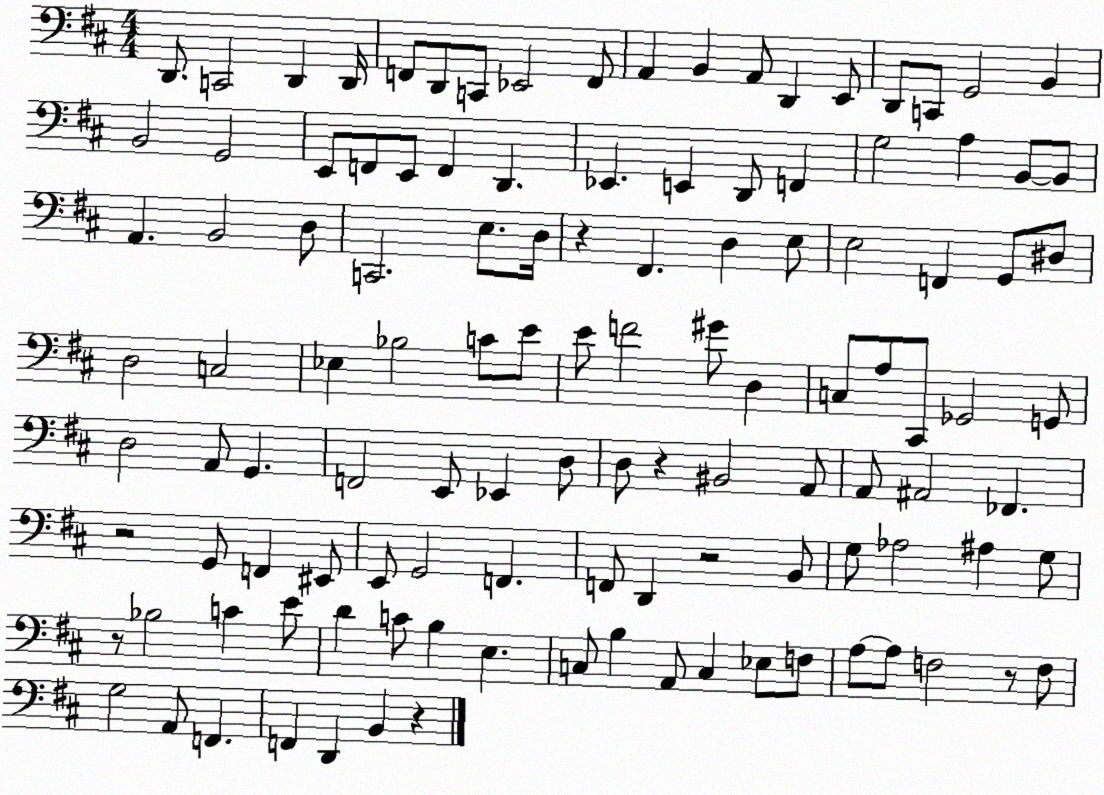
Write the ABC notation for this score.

X:1
T:
M:4/4
L:1/8
K:D clef=bass
D,,3/2 =C,,4 D,,2 D,,/2 | =F,, D,, =C,, _E,,4 =F,, | A,,2 B,,2 A,, D,,2 E,, | D,, =C,, G,,4 B,,2 |
B,,4 G,,4 | E,, =F,, E,, =F,,2 D,,3 | _E,,3 =E,,2 D,, =F,,2 | G,4 A,2 B,,- B,, |
A,,3 B,,4 D, | =C,,6 E,3/2 D,/2 | z2 F,,3 D,2 E, | E,4 =F,,2 G,, ^D, |
D,4 =C,4 | _E,2 _B,4 =C =E | E =F4 ^G D,2 | =C, A, ^C,, _G,,4 =G,, |
D,4 A,, G,,3 | =F,,4 E,, _E,,2 D, | D, z2 ^B,,4 A,, | A,, ^A,,4 _F,,3 |
z4 G,, =F,,2 ^E,, | E,, G,,4 =F,,3 | =F,, D,,2 z4 B,, | G, _A,4 ^A,2 G, |
z _B,4 =C2 E | D2 =C B,2 E,3 | =C, B,2 A,, =C,2 _E, =F, | A,- A, =F,4 z =F, |
G,4 A,, =F,,3 | =F,,2 D,,2 B,,2 z2 |]